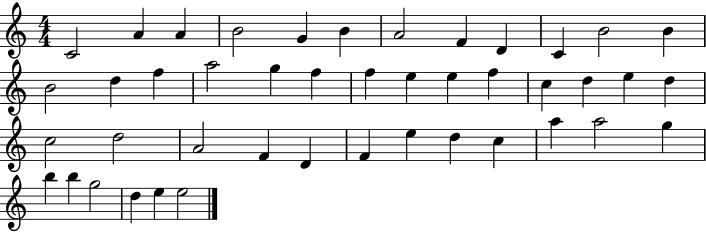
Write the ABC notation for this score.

X:1
T:
M:4/4
L:1/8
K:C
C4 A2 A2 | B4 G2 B2 | A4 F2 D2 | C2 B4 B2 |
B4 d2 f2 | a4 g2 f2 | f2 e2 e2 f2 | c2 d2 e2 d2 |
c4 d4 | A4 F2 D2 | F2 e2 d2 c2 | a2 a4 g2 |
b2 b2 g4 | d2 e2 e4 |]